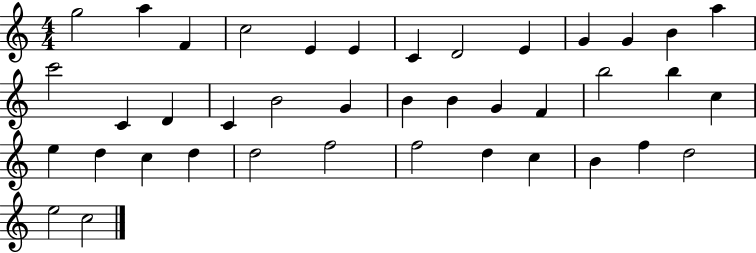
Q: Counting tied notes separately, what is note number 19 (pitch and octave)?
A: G4